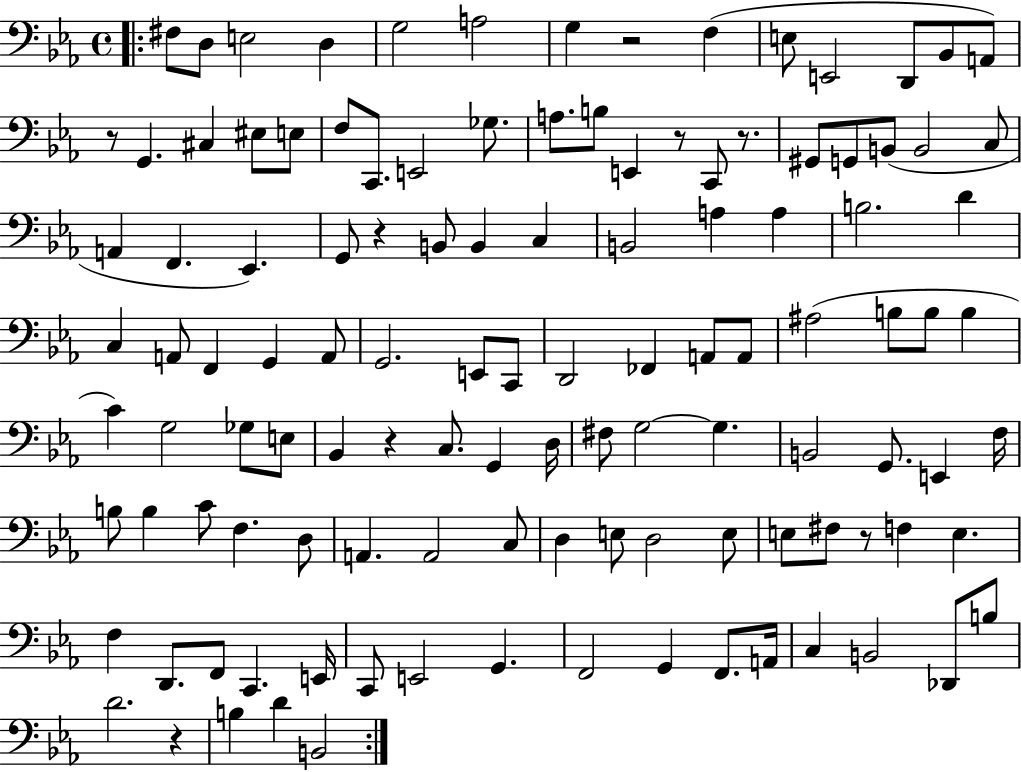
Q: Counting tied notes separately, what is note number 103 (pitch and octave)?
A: B2